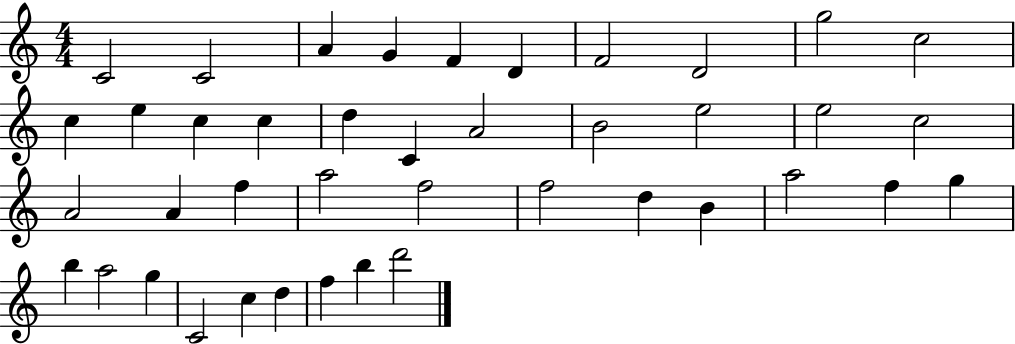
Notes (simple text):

C4/h C4/h A4/q G4/q F4/q D4/q F4/h D4/h G5/h C5/h C5/q E5/q C5/q C5/q D5/q C4/q A4/h B4/h E5/h E5/h C5/h A4/h A4/q F5/q A5/h F5/h F5/h D5/q B4/q A5/h F5/q G5/q B5/q A5/h G5/q C4/h C5/q D5/q F5/q B5/q D6/h